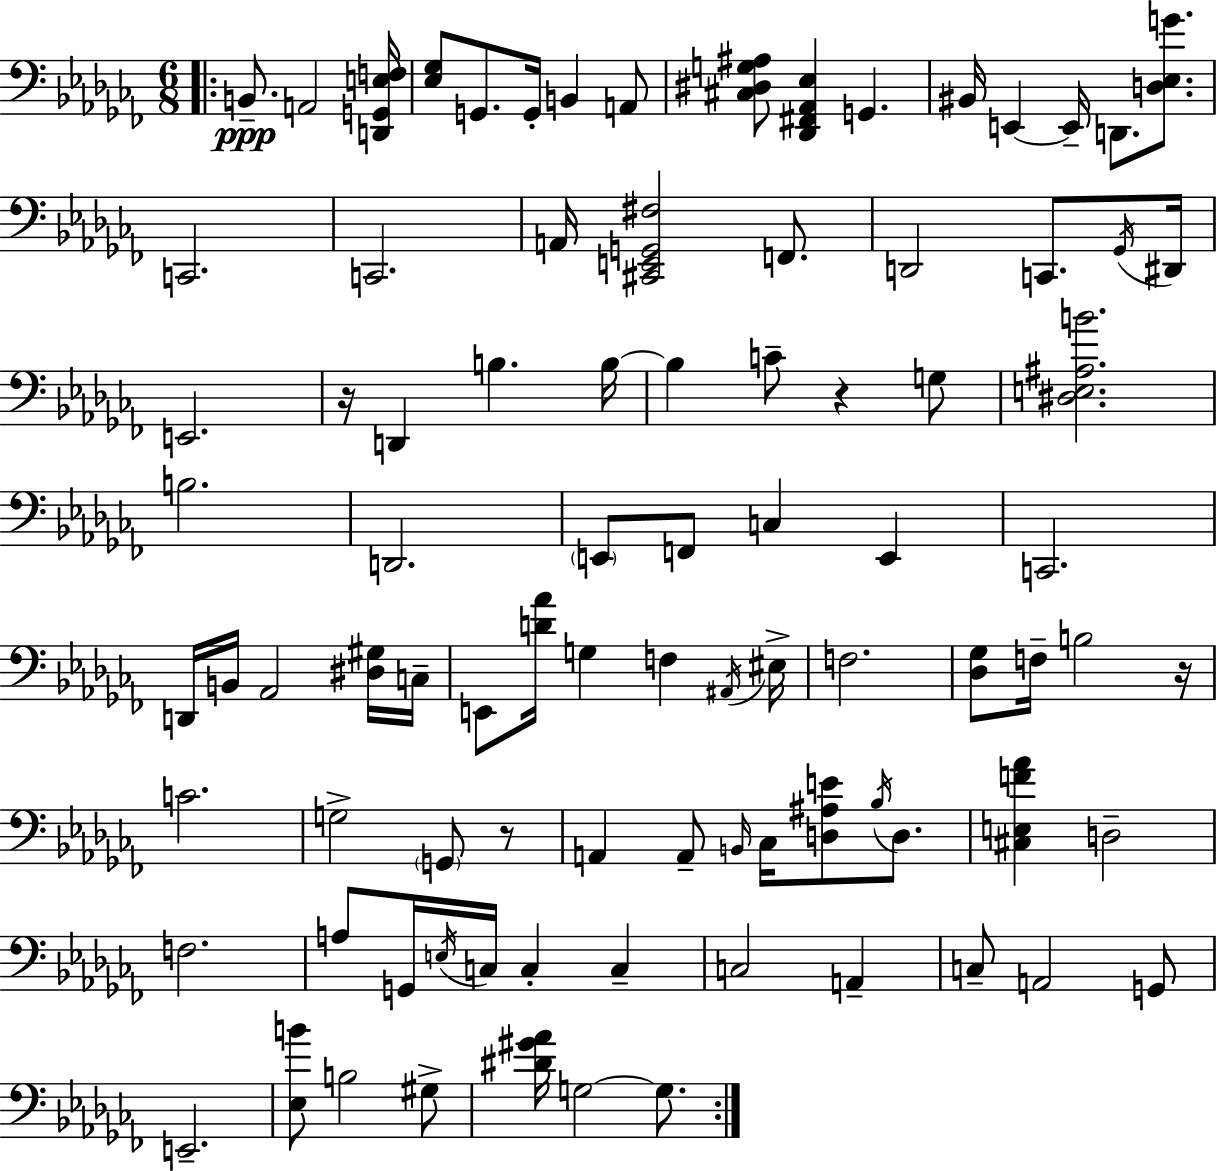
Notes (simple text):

B2/e. A2/h [D2,G2,E3,F3]/s [Eb3,Gb3]/e G2/e. G2/s B2/q A2/e [C#3,D#3,G3,A#3]/e [Db2,F#2,Ab2,Eb3]/q G2/q. B#2/s E2/q E2/s D2/e. [D3,Eb3,G4]/e. C2/h. C2/h. A2/s [C#2,E2,G2,F#3]/h F2/e. D2/h C2/e. {Gb2/s} D#2/s E2/h. R/s D2/q B3/q. B3/s B3/q C4/e R/q G3/e [D#3,E3,A#3,B4]/h. B3/h. D2/h. E2/e F2/e C3/q E2/q C2/h. D2/s B2/s Ab2/h [D#3,G#3]/s C3/s E2/e [D4,Ab4]/s G3/q F3/q {A#2/s} E#3/s F3/h. [Db3,Gb3]/e F3/s B3/h R/s C4/h. G3/h G2/e R/e A2/q A2/e {B2/s} Cb3/s [D3,A#3,E4]/e {Bb3/s} D3/e. [C#3,E3,F4,Ab4]/q D3/h F3/h. A3/e G2/s {E3/s} C3/s C3/q C3/q C3/h A2/q C3/e A2/h G2/e E2/h. [Eb3,B4]/e B3/h G#3/e [D#4,G#4,Ab4]/s G3/h G3/e.